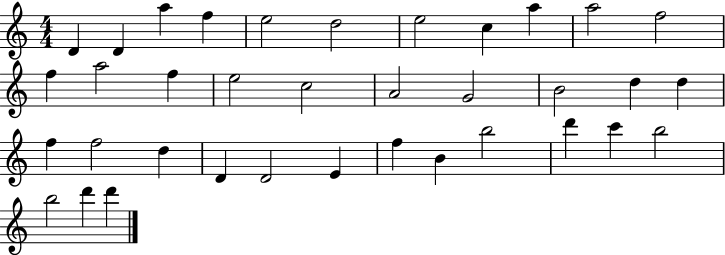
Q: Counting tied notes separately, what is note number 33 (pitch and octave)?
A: B5